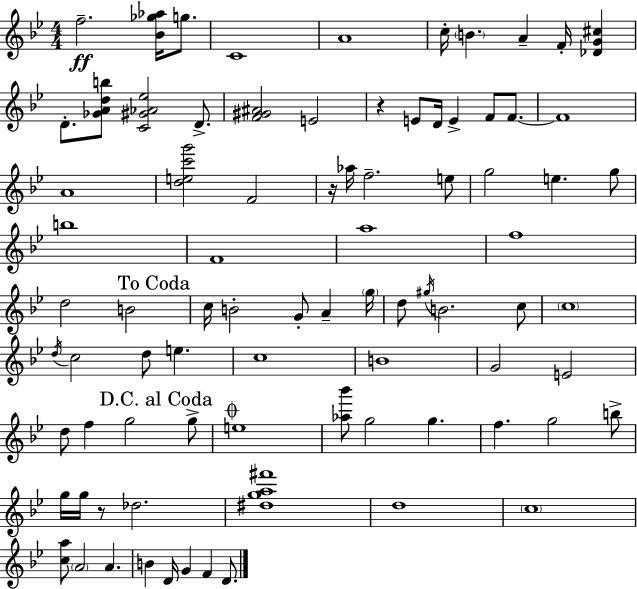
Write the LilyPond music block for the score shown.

{
  \clef treble
  \numericTimeSignature
  \time 4/4
  \key g \minor
  f''2.--\ff <bes' ges'' aes''>16 g''8. | c'1 | a'1 | c''16-. \parenthesize b'4. a'4-- f'16-. <des' g' cis''>4 | \break d'8.-. <ges' a' d'' b''>8 <c' gis' aes' ees''>2 d'8.-> | <f' gis' ais'>2 e'2 | r4 e'8 d'16 e'4-> f'8 f'8.~ | f'1 | \break a'1 | <d'' e'' c''' g'''>2 f'2 | r16 aes''16 f''2.-- e''8 | g''2 e''4. g''8 | \break b''1 | f'1 | a''1 | f''1 | \break d''2 b'2 | \once \override Score.RehearsalMark.break-visibility = #begin-of-line-invisible \once \override Score.RehearsalMark.self-alignment-X = #RIGHT \mark "To Coda" c''16 b'2-. g'8-. a'4-- \parenthesize g''16 | d''8 \acciaccatura { gis''16 } b'2. c''8 | \parenthesize c''1 | \break \acciaccatura { d''16 } c''2 d''8 e''4. | c''1 | b'1 | g'2 e'2 | \break d''8 f''4 g''2 g''8-> | \once \override Score.RehearsalMark.break-visibility = #begin-of-line-invisible \once \override Score.RehearsalMark.self-alignment-X = #RIGHT \mark "D.C. al Coda" <>^\markup { \musicglyph "scripts.coda" } e''1 | <aes'' bes'''>8 g''2 g''4. | f''4. g''2 b''8-> | \break g''16 g''16 r8 des''2. | <dis'' g'' a'' fis'''>1 | d''1 | \parenthesize c''1 | \break <c'' a''>8 \parenthesize a'2 a'4. | b'4 d'16 g'4 f'4 d'8. | \bar "|."
}